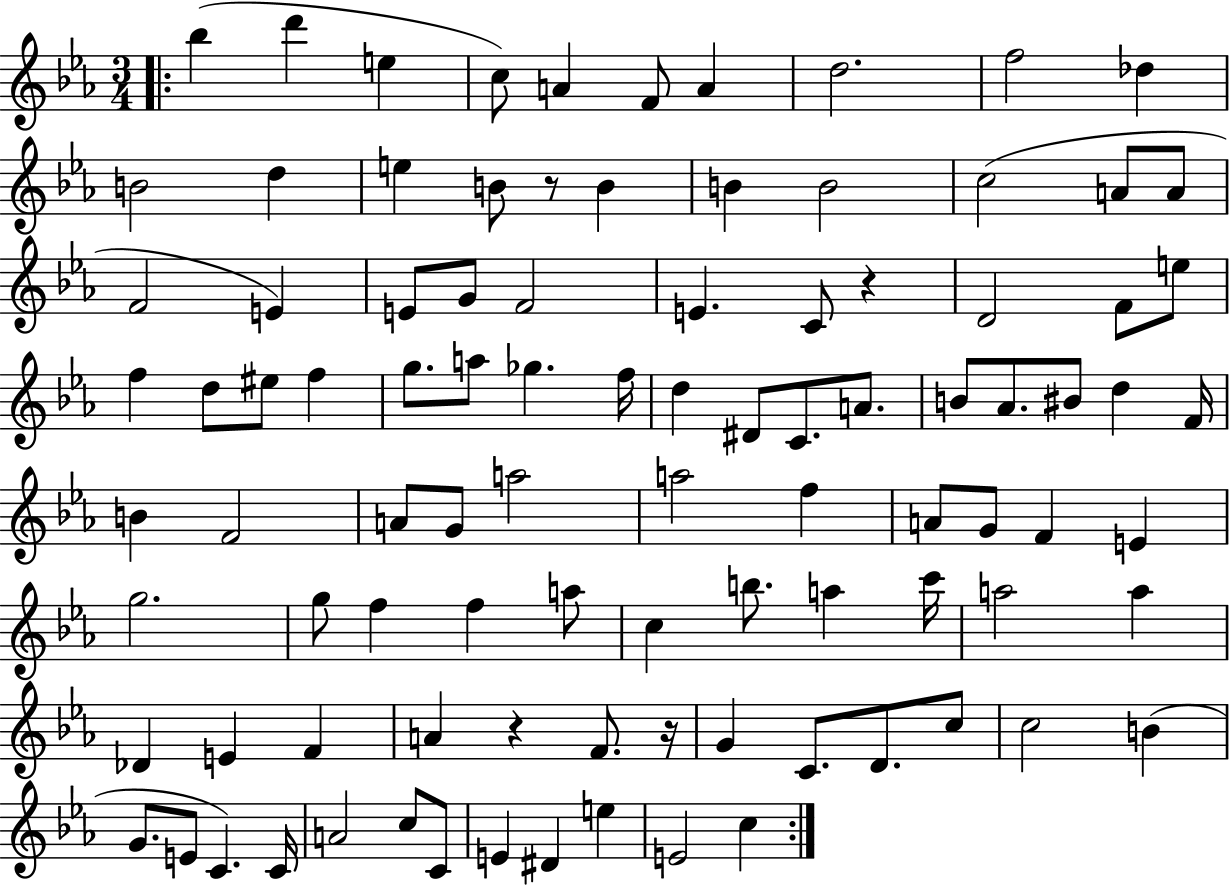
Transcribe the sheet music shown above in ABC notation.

X:1
T:
M:3/4
L:1/8
K:Eb
|: (b2 d'2 =e2 | c) =A2 F =A2 | d6 | f4 _d2 |
=B4 d2 | =e2 =B z =B2 | =B2 =B4 | (c4 =A =A |
F4 =E2) | =E G F4 | =E3 C z2 | D4 F =e |
f2 d ^e f2 | g3/2 =a _g3 f/2 | d2 ^D C3/2 =A3/2 | =B A3/2 ^B d2 F/2 |
=B2 F4 | =A G =a4 | =a4 f2 | =A G F2 =E2 |
g6 | g f2 f2 =a | c2 =b3/2 =a2 c'/2 | =a4 =a2 |
_D2 =E2 F2 | =A2 z2 F3/2 z/2 | G2 C3/2 D3/2 c | c4 (=B2 |
G3/2 =E C3) C/2 | =A4 c C | =E2 ^D2 =e2 | =E4 c2 :|